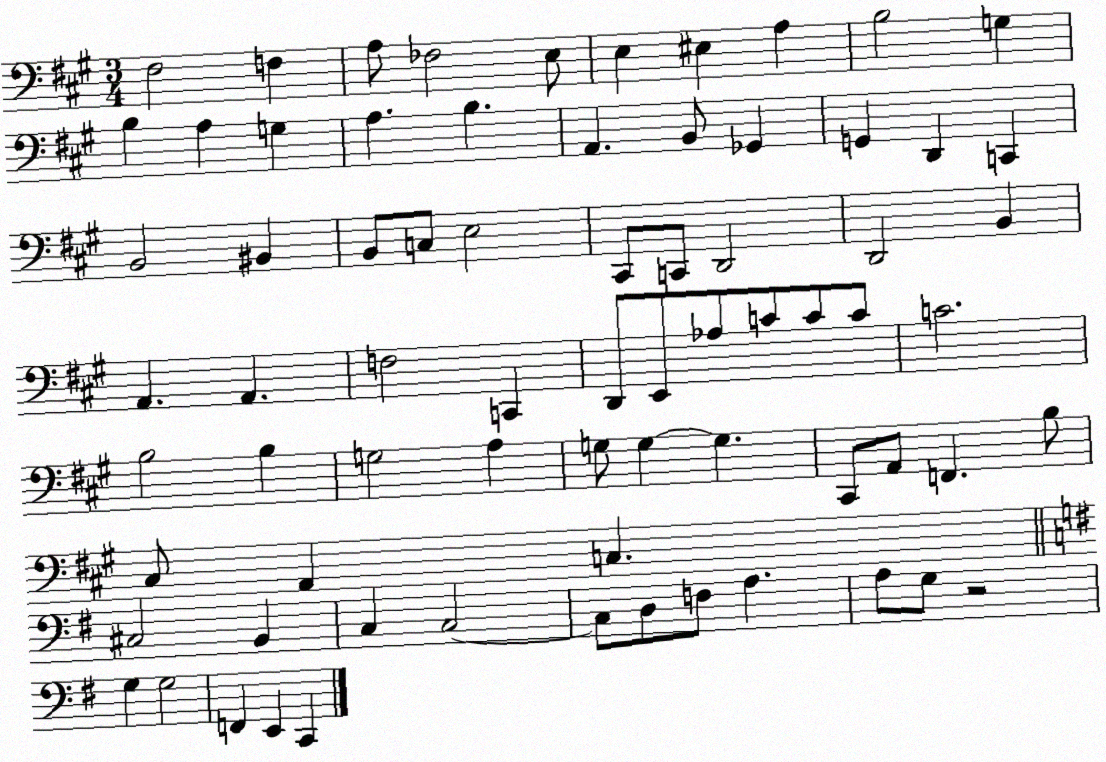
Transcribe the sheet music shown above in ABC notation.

X:1
T:
M:3/4
L:1/8
K:A clef=bass
F,4 =F,2 | A, _F,4 E, | E,2 ^E,2 A,2 | B,4 =G,2 |
B,2 A,2 =G,2 | A,3 B,3 | A,,3 B,, _G,,2 | =G,,2 D,,2 =C,,2 |
B,,4 ^B,,2 | B,, =C, E,4 | C,, =C,, D,,4 | D,,4 B,,2 |
A,,3 A,,3 | =F,4 =C,,2 | D,, E,, _A, =C =C =C | =C6 |
B,4 B,2 | =G,4 A,2 | =G, =G,2- =G,3 | C,, A,, =F,,3 B, |
C, A,,2 =C,3 ||
K:Em clef=bass
^C,4 B,,2 | C,2 C,4- | C, D, =F, A,3 | A, G, z4 |
G,2 G,4 | =F,,2 E,,2 C,,2 |]